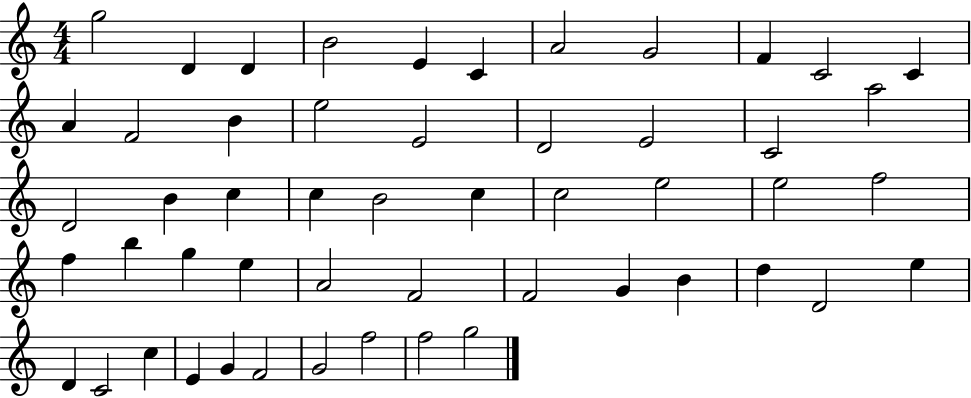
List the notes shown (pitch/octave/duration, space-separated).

G5/h D4/q D4/q B4/h E4/q C4/q A4/h G4/h F4/q C4/h C4/q A4/q F4/h B4/q E5/h E4/h D4/h E4/h C4/h A5/h D4/h B4/q C5/q C5/q B4/h C5/q C5/h E5/h E5/h F5/h F5/q B5/q G5/q E5/q A4/h F4/h F4/h G4/q B4/q D5/q D4/h E5/q D4/q C4/h C5/q E4/q G4/q F4/h G4/h F5/h F5/h G5/h